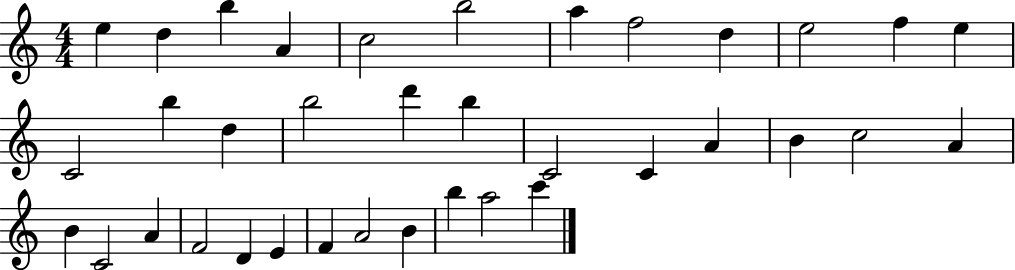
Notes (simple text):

E5/q D5/q B5/q A4/q C5/h B5/h A5/q F5/h D5/q E5/h F5/q E5/q C4/h B5/q D5/q B5/h D6/q B5/q C4/h C4/q A4/q B4/q C5/h A4/q B4/q C4/h A4/q F4/h D4/q E4/q F4/q A4/h B4/q B5/q A5/h C6/q